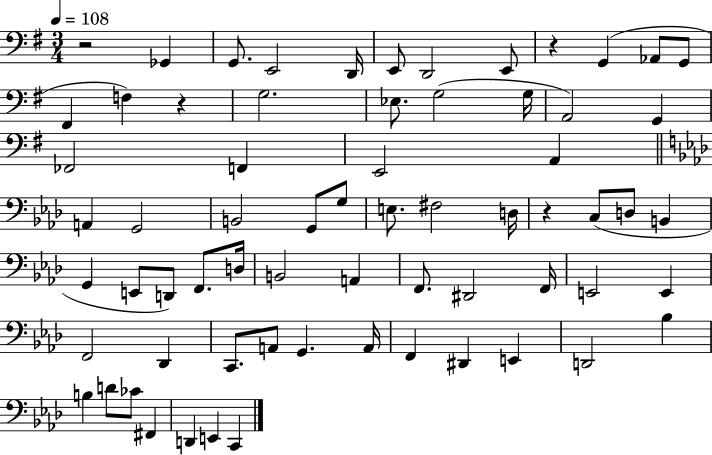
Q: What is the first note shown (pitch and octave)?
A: Gb2